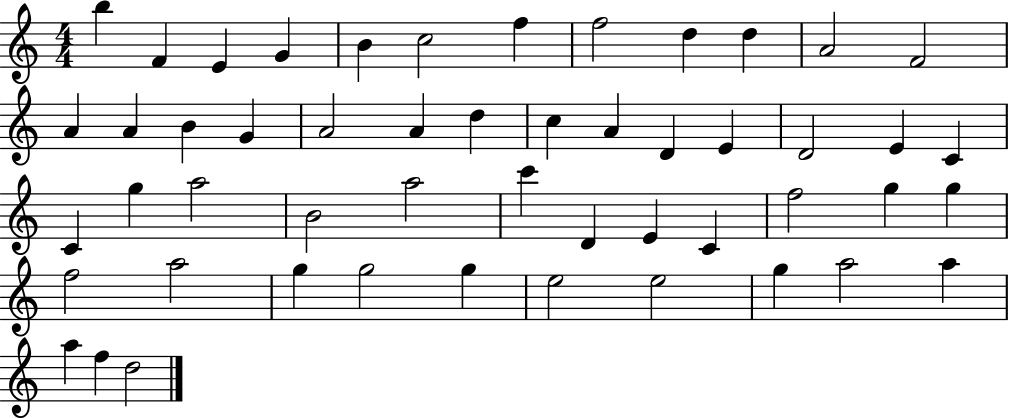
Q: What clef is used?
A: treble